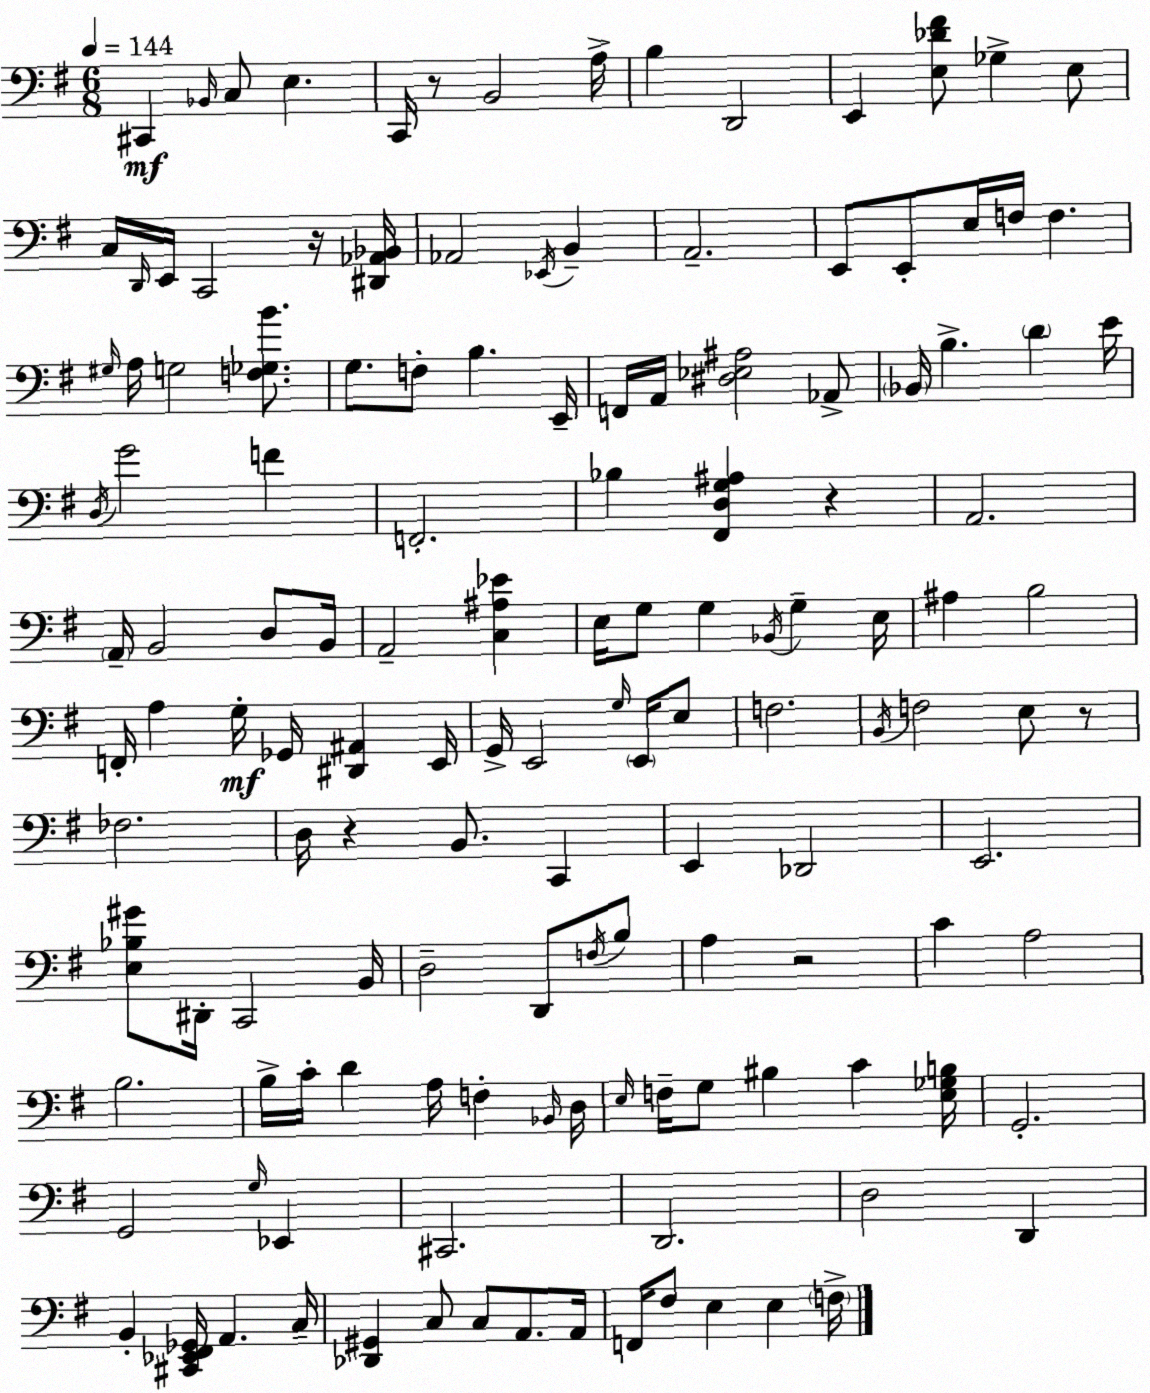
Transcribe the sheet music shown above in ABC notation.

X:1
T:
M:6/8
L:1/8
Q:1/4=144
K:Em clef=bass
!mf!^C,,2 {_B,,/2} =C, E,3 | C,,/2 z B,,4 !accent!A,/2 | B,2 D,,4 | E,,2 [E,_DF] !accent!_G,2 E, |
C,/2 {D,,/2} E,,/2 C,,4 z/2 [^D,,_A,,_B,,]/2 | _A,,4 {/_E,,/2} !tenuto!B,,2 | !tenuto!A,,6 | E,, .E,, E,/2 =F,/2 =F,3 |
{^G,/2} A,/2 =G,4 [=F,_G,B]3/2 | G,3/2 .=F, B,3 !tenuto!E,,/2 | =F,,/2 A,,/2 [^D,_E,^A,]4 !accent!_A,, | _B,,/2 !accent!=B,3 D2 E/2 |
{/D,/2} G4 =F2 | .=F,,6 | _B,2 [F,,D,G,^A,]2 z2 | A,,6 |
!tenuto!A,,/2 B,,4 D, B,,/2 | !tenuto!A,,4 [C,^A,_E]2 | E,/2 G, G,2 {/_B,,/2} !tenuto!G,2 E,/2 | ^A,2 B,4 |
.=F,,/2 A,2 !mf!.G,/2 _G,,/2 [^D,,^A,,]2 E,,/2 | !accent!G,,/2 E,,4 {G,/2} E,,/2 E, | =F,6 | {/B,,/2} =F,4 E, z |
_F,6 | D,/2 z2 B,,3/2 C,,2 | E,,2 _D,,4 | E,,6 |
[E,_B,^G] .^D,,/2 C,,4 =B,,/2 | !tenuto!D,4 D,, {/=F,/2} B, | A,2 z4 | C2 A,4 |
B,6 | !accent!B,/2 .C/2 D2 A,/2 .=F,2 {_B,,/2} D,/2 | {E,/2} !tenuto!=F,/2 G, ^B,2 C2 [E,_G,=B,]/2 | .G,,6 |
G,,4 {G,/2} _E,,2 | ^C,,6 | D,,6 | D,4 D,,2 |
.B,,2 [^C,,_E,,F,,_G,,]/2 A,,3 !tenuto!=C,/2 | [_D,,^G,,]2 C, C, A,,3/2 A,,/2 | =F,,/2 ^F, E,2 E,2 !accent!=F,/2 |]